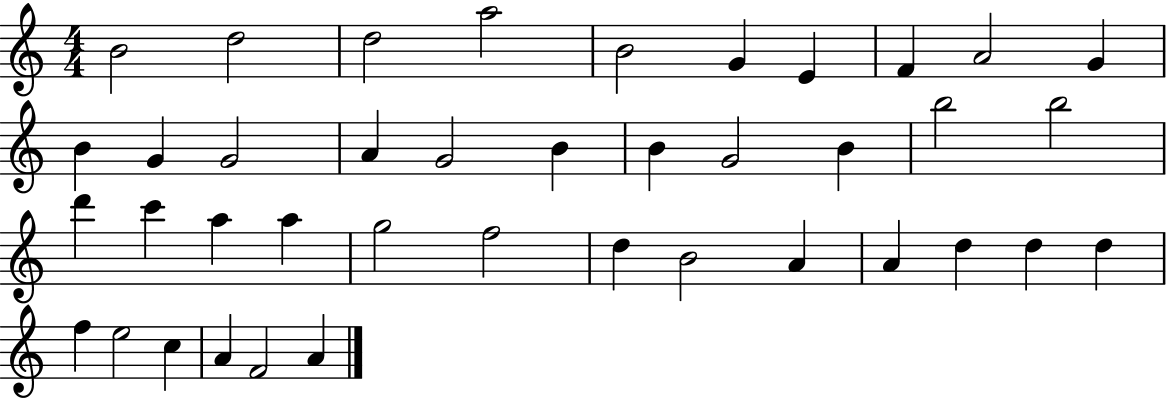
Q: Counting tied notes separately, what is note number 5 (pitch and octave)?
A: B4